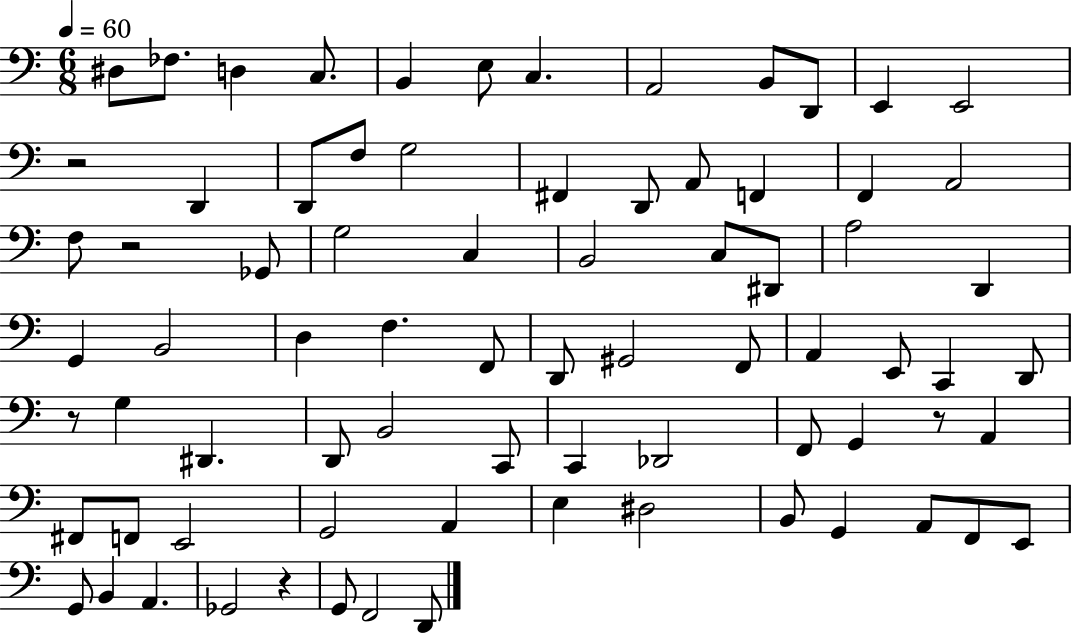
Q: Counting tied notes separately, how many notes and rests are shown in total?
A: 77